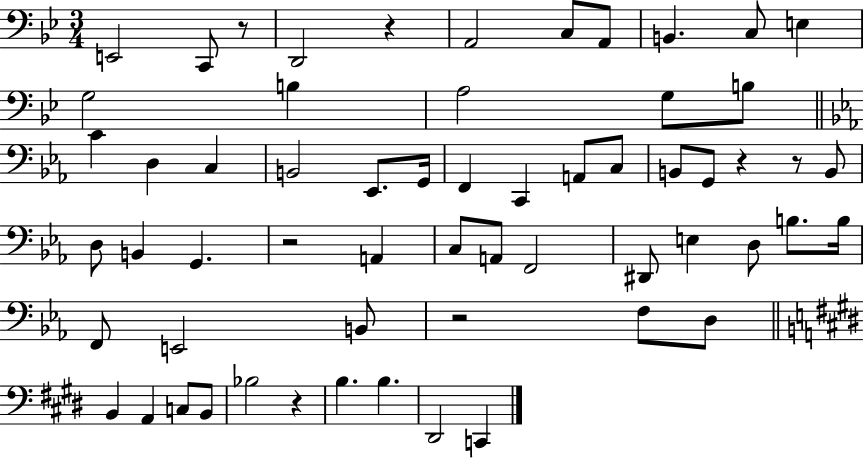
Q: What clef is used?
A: bass